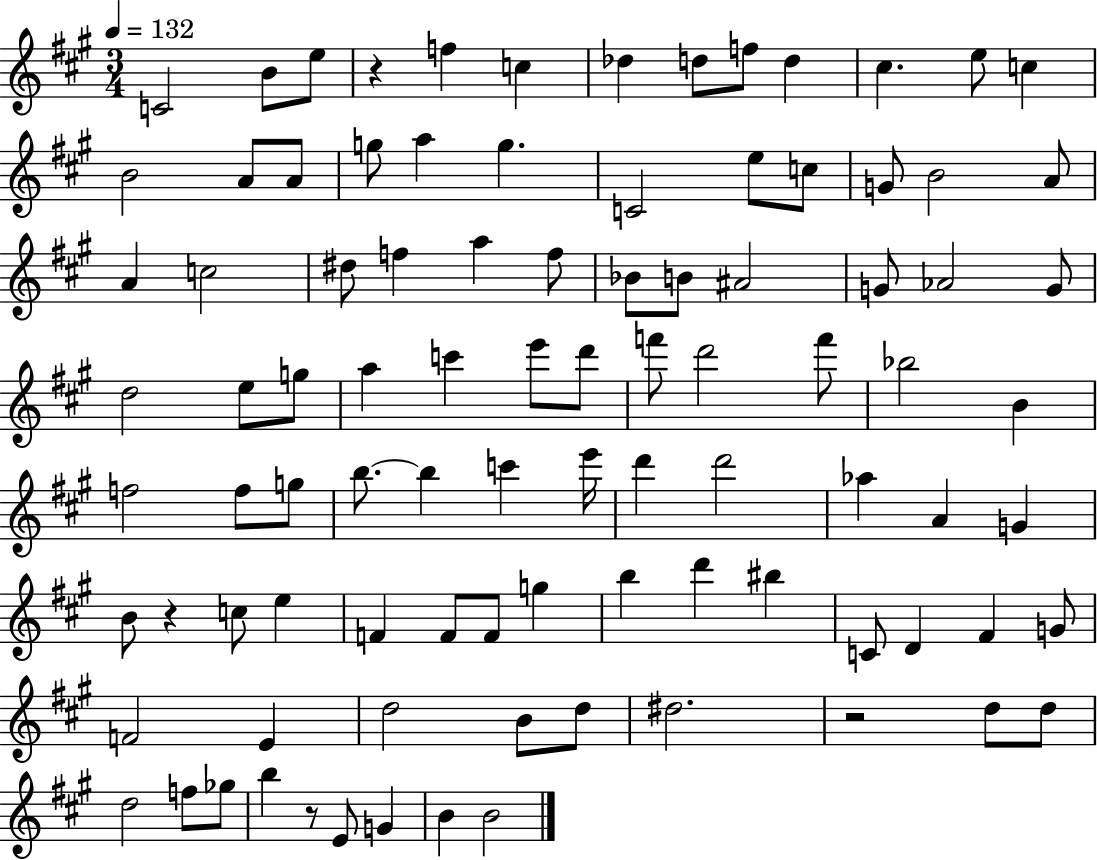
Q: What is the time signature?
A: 3/4